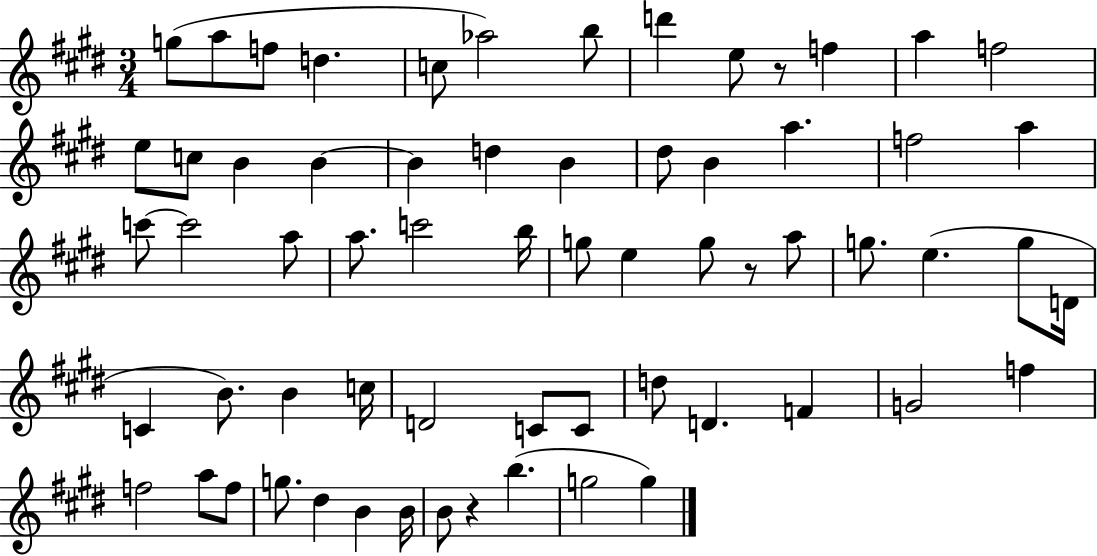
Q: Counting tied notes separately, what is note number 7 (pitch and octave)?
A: B5